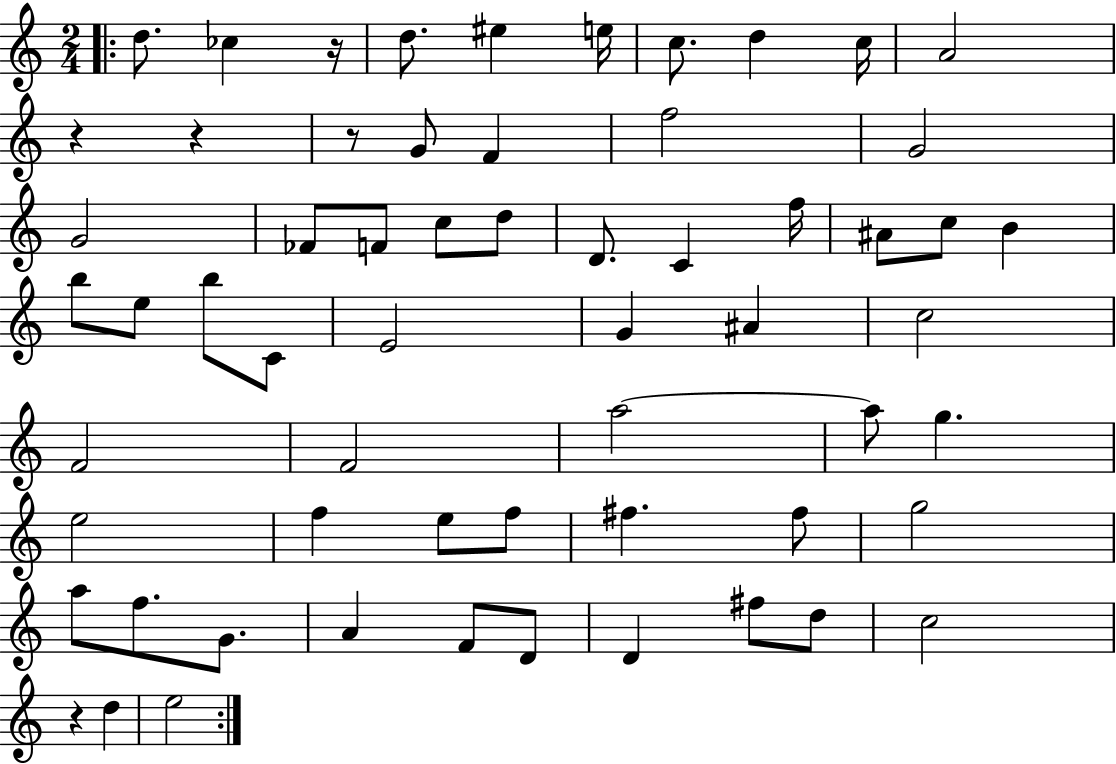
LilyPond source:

{
  \clef treble
  \numericTimeSignature
  \time 2/4
  \key c \major
  \repeat volta 2 { \bar ".|:" d''8. ces''4 r16 | d''8. eis''4 e''16 | c''8. d''4 c''16 | a'2 | \break r4 r4 | r8 g'8 f'4 | f''2 | g'2 | \break g'2 | fes'8 f'8 c''8 d''8 | d'8. c'4 f''16 | ais'8 c''8 b'4 | \break b''8 e''8 b''8 c'8 | e'2 | g'4 ais'4 | c''2 | \break f'2 | f'2 | a''2~ | a''8 g''4. | \break e''2 | f''4 e''8 f''8 | fis''4. fis''8 | g''2 | \break a''8 f''8. g'8. | a'4 f'8 d'8 | d'4 fis''8 d''8 | c''2 | \break r4 d''4 | e''2 | }
}